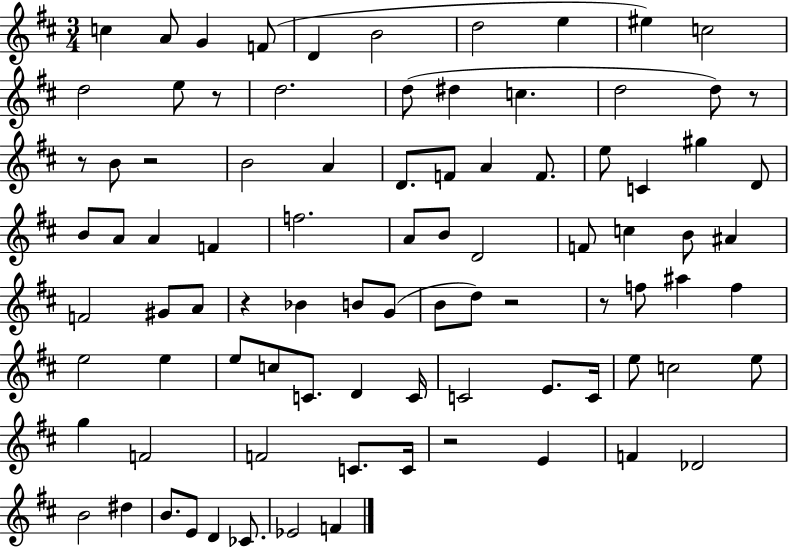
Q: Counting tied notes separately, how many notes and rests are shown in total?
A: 89